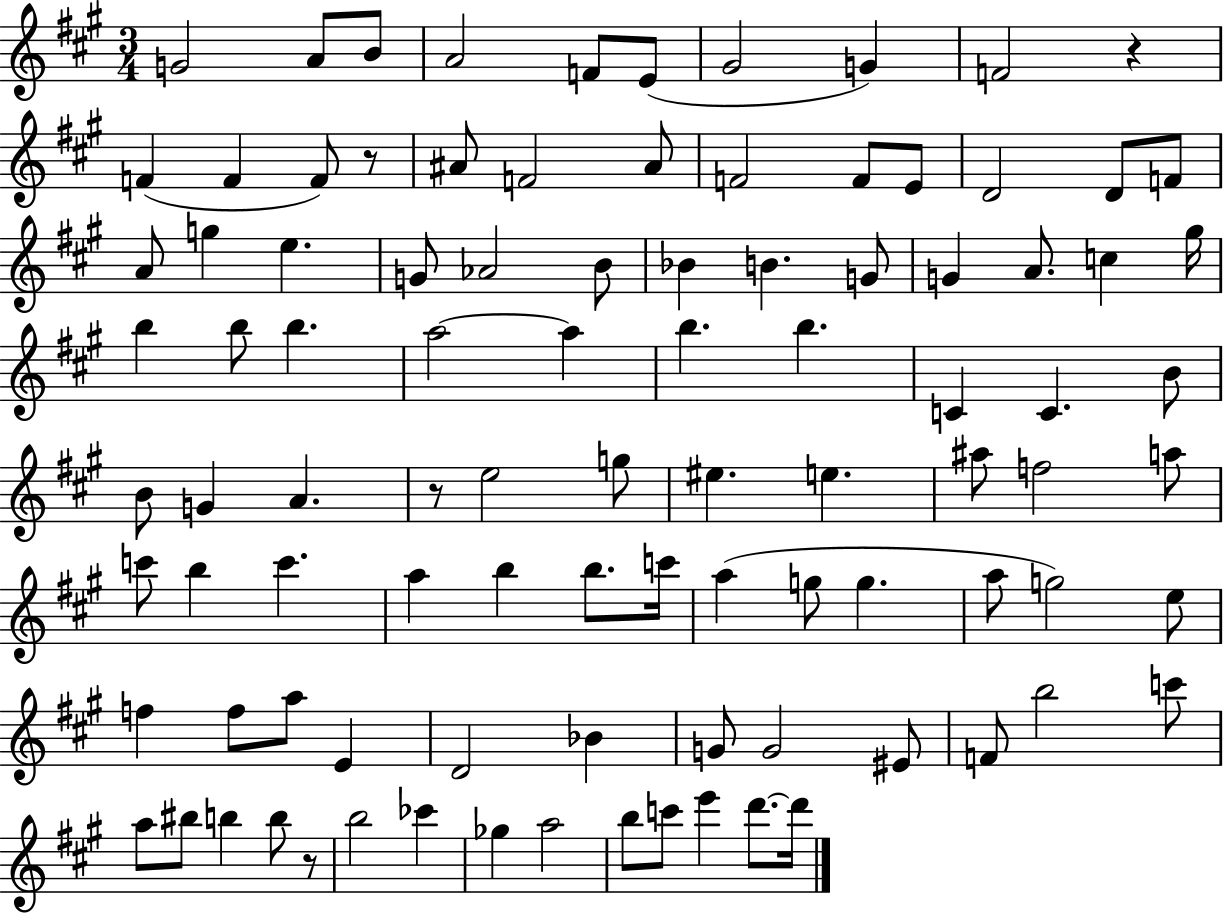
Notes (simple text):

G4/h A4/e B4/e A4/h F4/e E4/e G#4/h G4/q F4/h R/q F4/q F4/q F4/e R/e A#4/e F4/h A#4/e F4/h F4/e E4/e D4/h D4/e F4/e A4/e G5/q E5/q. G4/e Ab4/h B4/e Bb4/q B4/q. G4/e G4/q A4/e. C5/q G#5/s B5/q B5/e B5/q. A5/h A5/q B5/q. B5/q. C4/q C4/q. B4/e B4/e G4/q A4/q. R/e E5/h G5/e E#5/q. E5/q. A#5/e F5/h A5/e C6/e B5/q C6/q. A5/q B5/q B5/e. C6/s A5/q G5/e G5/q. A5/e G5/h E5/e F5/q F5/e A5/e E4/q D4/h Bb4/q G4/e G4/h E#4/e F4/e B5/h C6/e A5/e B#5/e B5/q B5/e R/e B5/h Cb6/q Gb5/q A5/h B5/e C6/e E6/q D6/e. D6/s